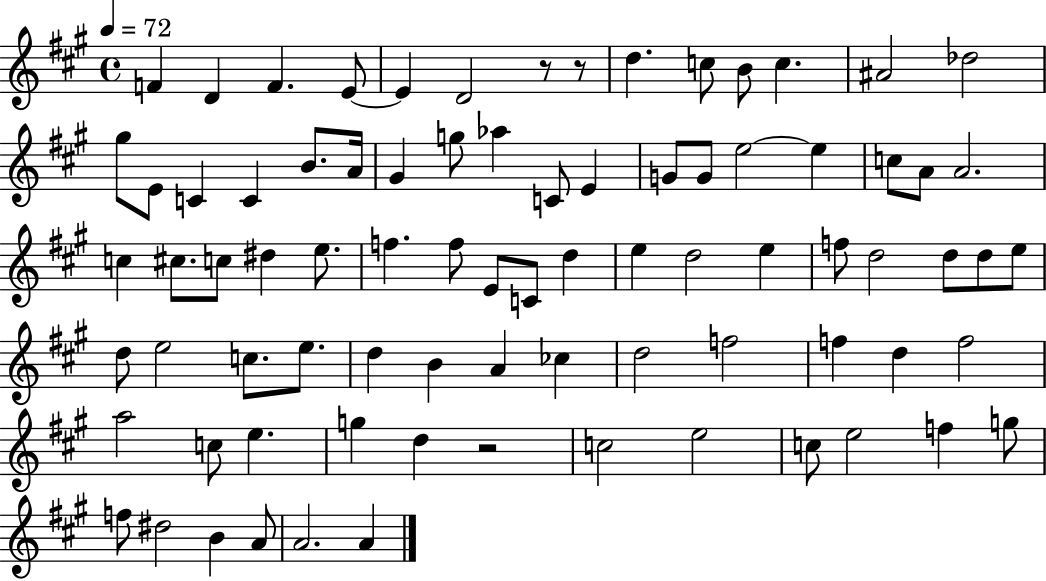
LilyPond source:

{
  \clef treble
  \time 4/4
  \defaultTimeSignature
  \key a \major
  \tempo 4 = 72
  f'4 d'4 f'4. e'8~ | e'4 d'2 r8 r8 | d''4. c''8 b'8 c''4. | ais'2 des''2 | \break gis''8 e'8 c'4 c'4 b'8. a'16 | gis'4 g''8 aes''4 c'8 e'4 | g'8 g'8 e''2~ e''4 | c''8 a'8 a'2. | \break c''4 cis''8. c''8 dis''4 e''8. | f''4. f''8 e'8 c'8 d''4 | e''4 d''2 e''4 | f''8 d''2 d''8 d''8 e''8 | \break d''8 e''2 c''8. e''8. | d''4 b'4 a'4 ces''4 | d''2 f''2 | f''4 d''4 f''2 | \break a''2 c''8 e''4. | g''4 d''4 r2 | c''2 e''2 | c''8 e''2 f''4 g''8 | \break f''8 dis''2 b'4 a'8 | a'2. a'4 | \bar "|."
}